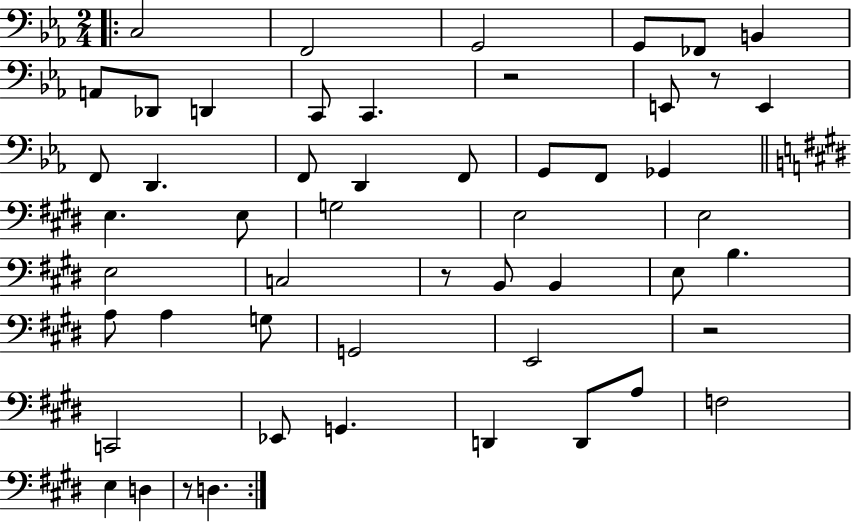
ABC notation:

X:1
T:
M:2/4
L:1/8
K:Eb clef=bass
|: C,4 | F,,4 | G,,4 | G,, _F,, =B,,2 |
=A,, _D,, =D,,2 | C,, C,,3 | z4 | =E,, z =E,,2 |
F,, D,,3 | F,, D,,2 F,, | G,, F,, _G,,2 ||
K:E clef=bass
E,3 E, | =G,4 | E,4 | E,4 |
E,4 | =C,4 | z B,, B,,2 | E, B,3 |
A, A,2 =G, | =G,,4 | E,,4 | z4 |
=C,,4 | _E,, =G,,3 | =D,,2 =D,, A, | =F,4 |
E,2 =D,2 | z =D,3 :|